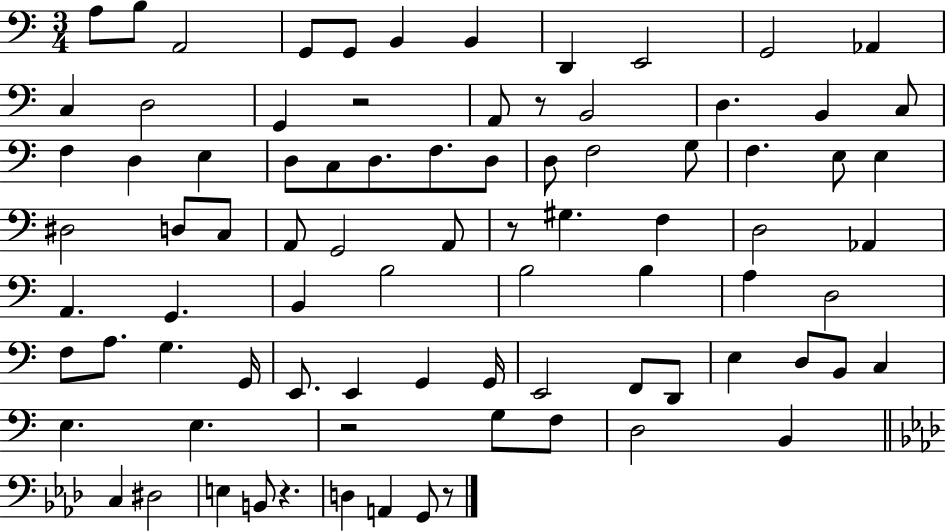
X:1
T:
M:3/4
L:1/8
K:C clef=bass
A, B, A,,4 | G,, G,, B,,2 B,,2 | D,,2 E,,4 | G,,4 _A,,2 |
C,2 D,4 | G,,2 z4 | A,, z B,,4 | D,3 B,,2 C, |
F,2 D,2 E,2 | D, C, D,3/2 F,3/2 D, | D, F,4 G, | F,3 E, E,2 |
^D,4 =D, C, | A,, G,,4 A,, | z ^G,3 F,2 | D,4 _A,,2 |
A,,3 G,,3 | B,,2 B,4 | B,4 B,2 | A,2 D,4 |
F, A,3/2 G,3 G,,/2 | E,,3/2 E,,2 G,,2 G,,/2 | E,,4 F,, D,, | E,2 D, B,, C,2 |
E,3 E,3 | z4 G, F, | D,4 B,,2 ||
K:Fm clef=bass
C,2 ^D,4 | =E,2 =B,, z3 | =D,2 =A,,2 G,, z |]